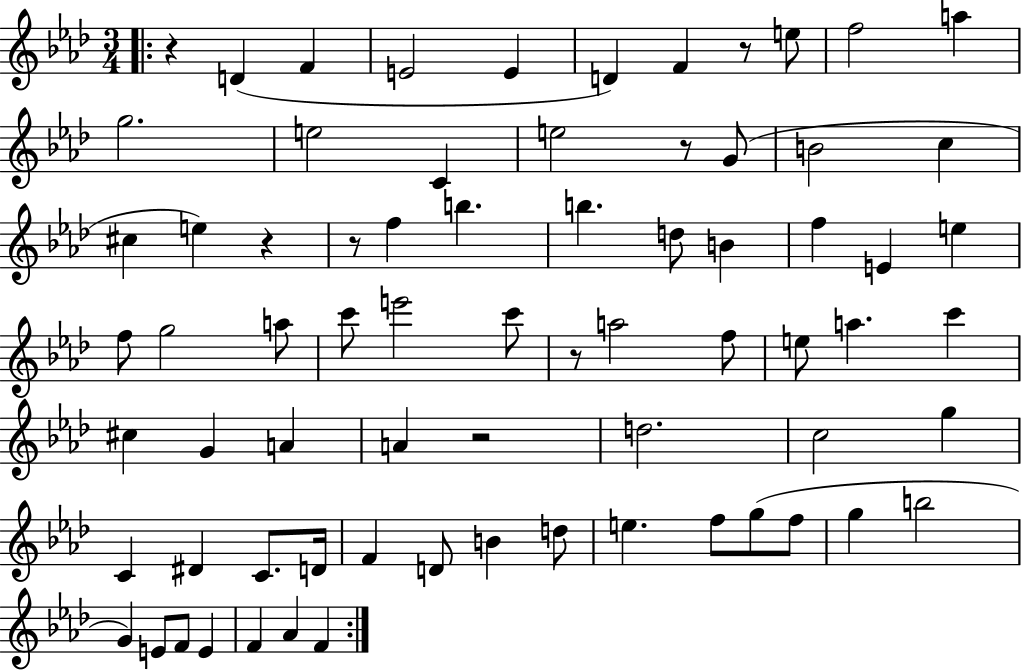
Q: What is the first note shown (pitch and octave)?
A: D4